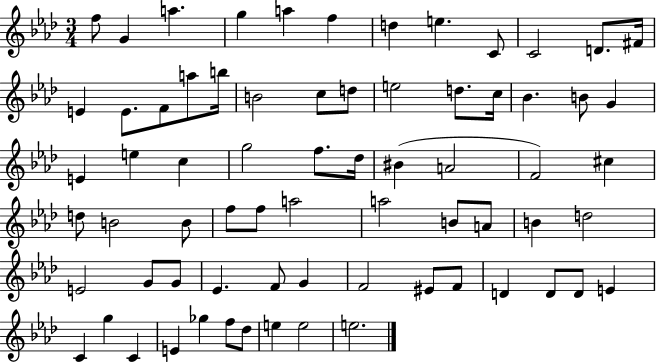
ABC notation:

X:1
T:
M:3/4
L:1/8
K:Ab
f G2 =a3 | g2 =a2 f2 | =d2 =e3 C | C4 =D3/2 ^F/2 |
=E2 =E3/2 F =a =b/2 | =B4 c =d | =e4 =d3/2 c/2 | B3 =B G2 |
=E2 =e2 c2 | g4 f3/2 d/2 | (^B2 =A4 | F4) ^c2 |
=d =B4 =B | f f =a4 | =a4 =B =A | =B2 =d4 |
=E4 G G | E3 F G2 | F4 ^E F | =D2 =D =D =E2 |
C2 g2 C2 | =E2 _g2 f d | =e2 =e4 | =e6 |]